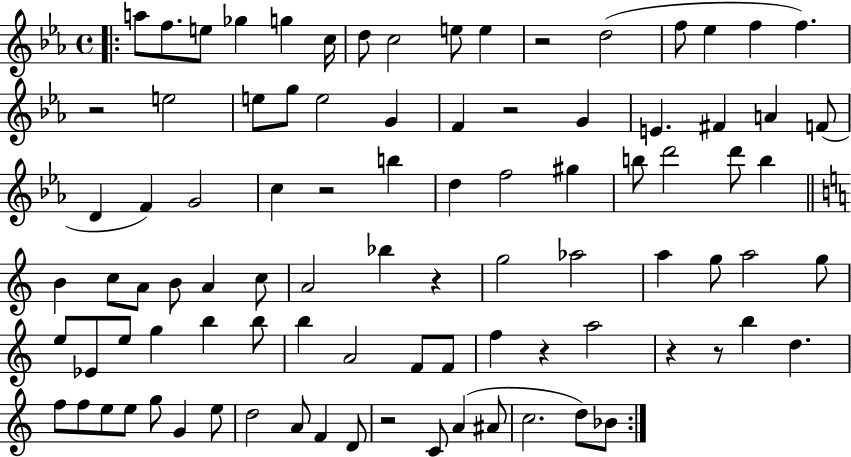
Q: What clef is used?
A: treble